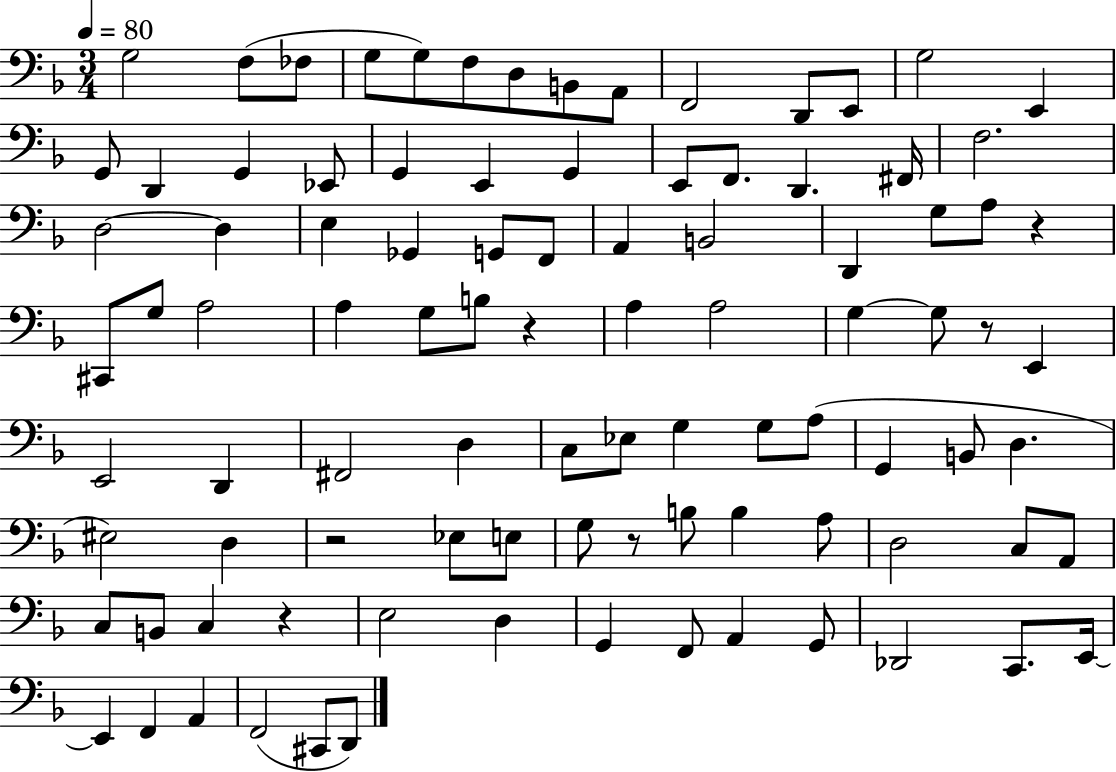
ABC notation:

X:1
T:
M:3/4
L:1/8
Q:1/4=80
K:F clef=bass
G,4 (F, _F, | G, G,) F, D, =B,, A,, | F,,4 D,, E,, | G,4 E,,2 |
G,, D,,2 G,,2 _E,, | G,,2 E,,2 G,,2 | E,, F,,3/2 D,,3 ^F,,/2 | F,6 |
D,4- D,2 | E,2 _G,,2 =G,, F,, | A,,2 =B,,4 | D,,2 G, A, z2 |
^C,, G, A,4 | A,2 G, =B, z2 | A,2 A,4 | G,2- G, z E,,2 |
E,,4 D,,2 | ^F,,4 D,2 | C, _E, G,2 G, (A, | G,,2 =B,, D,3 |
^E,4) D,2 | z4 _E, =E, | G, z =B, =B,2 A, | D,4 C, A,, |
C, =B,, C,2 z2 | E,4 D,2 | G,,2 F,, A,,2 G,, | _D,,4 C,,3/2 E,,/2- |
E,,2 F,,2 A,,2 | (F,,4 ^C,, D,,) |]